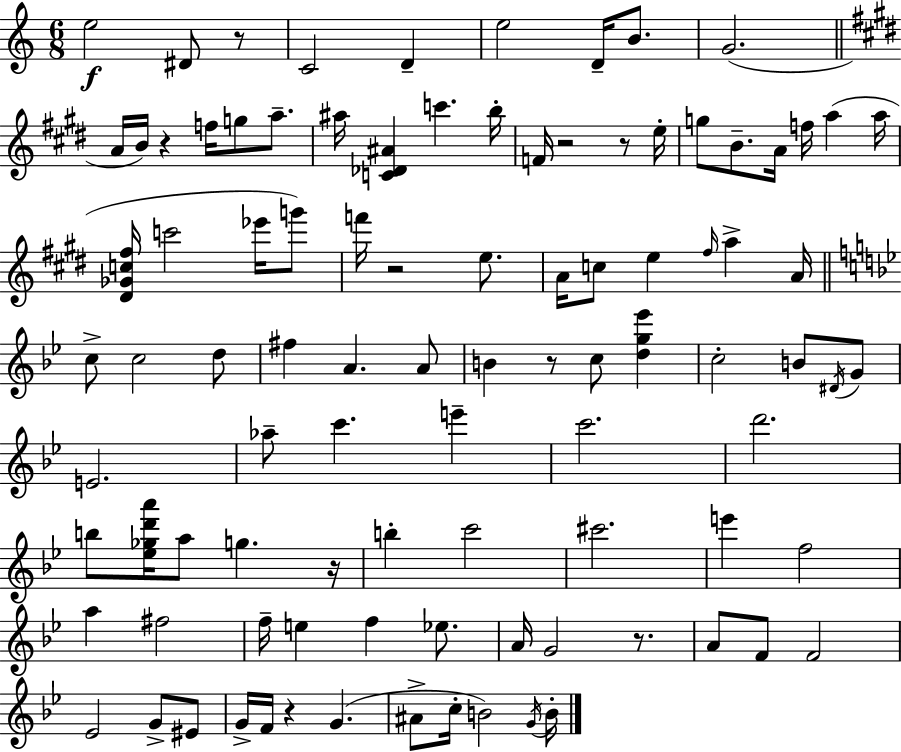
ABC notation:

X:1
T:
M:6/8
L:1/8
K:Am
!f!e4 ^D z | C4 !tenuto!D2 | e4 !tenuto!D/2 B3/2 | (G6 ||
K:E
A/2 B/2) z2 =f/2 =g !tenuto!a3/2 | ^a/2 [=C_D^A]2 =c'3 .b/2 | =F/2 z4 z .e/2 | =g !tenuto!B3/2 A/2 =f/2 (a2 a/2 |
[D_G=cf]/2 =c'4 _e'/2 =g') | =f'/2 z4 e3/2 | A/2 =c e2 {f/2} !accent!a2 A/2 ||
K:Bb
!accent!c c4 d | ^f2 A3 A | =B2 z c [dge']2 | .c4 =B {/^D/2} G |
=E6 | !tenuto!_a c'3 !tenuto!=e'2 | c'6 | d'6 |
=b [e_gd'a']/2 a =g3 z/2 | .=b2 c'4 | ^c'6 | =e'2 f4 |
a2 ^f4 | !tenuto!f/2 =e2 f2 _e3/2 | A/2 G4 z3/2 | A F F4 |
E4 !accent!G ^E | !accent!G/2 F/2 z2 (G3 | !accent!^A .c/2 =B4) {/G/2} .=B/2 |]